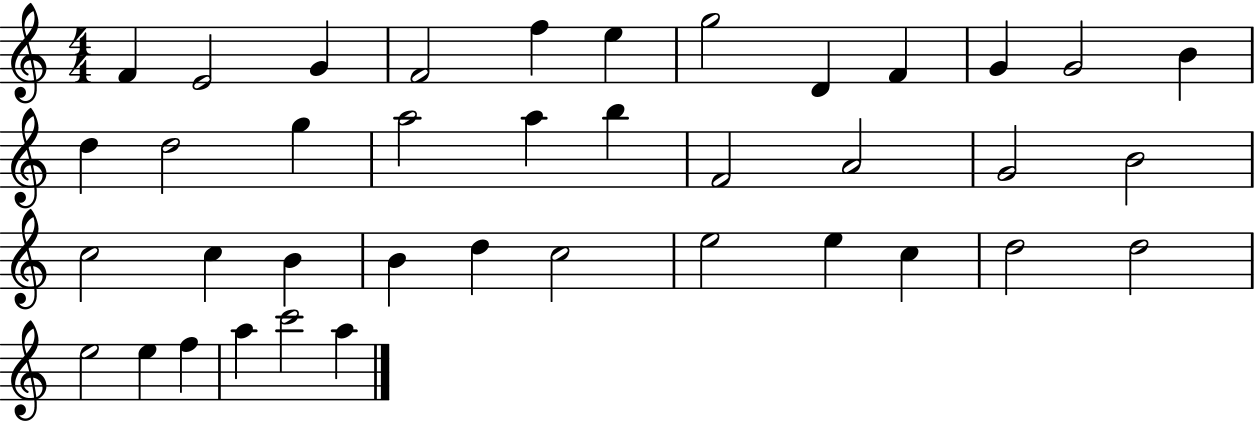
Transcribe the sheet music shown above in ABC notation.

X:1
T:
M:4/4
L:1/8
K:C
F2 E4 G2 | F4 f2 e2 | g4 D2 F2 | G2 G4 B2 |
d2 d4 g2 | a4 a2 b2 | F4 A4 | G4 B4 |
c4 c2 B2 | B2 d2 c4 | e4 e2 c2 | d4 d4 |
e4 e2 f2 | a2 c'4 a2 |]